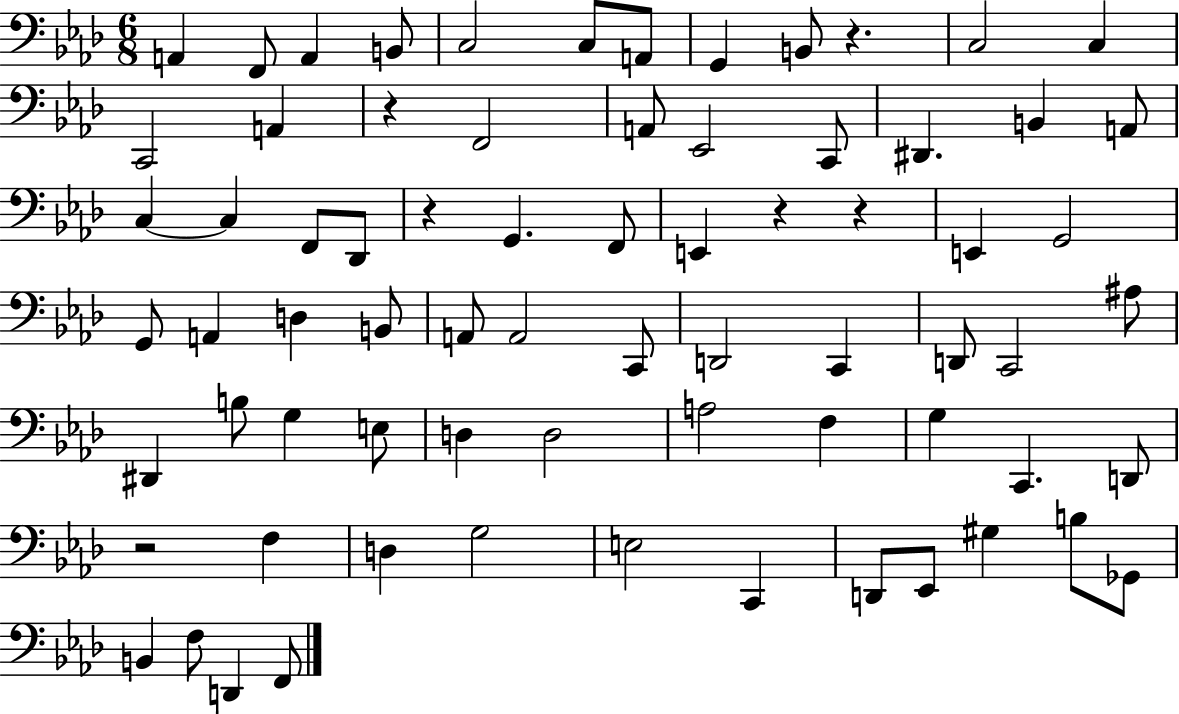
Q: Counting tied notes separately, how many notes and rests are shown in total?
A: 72